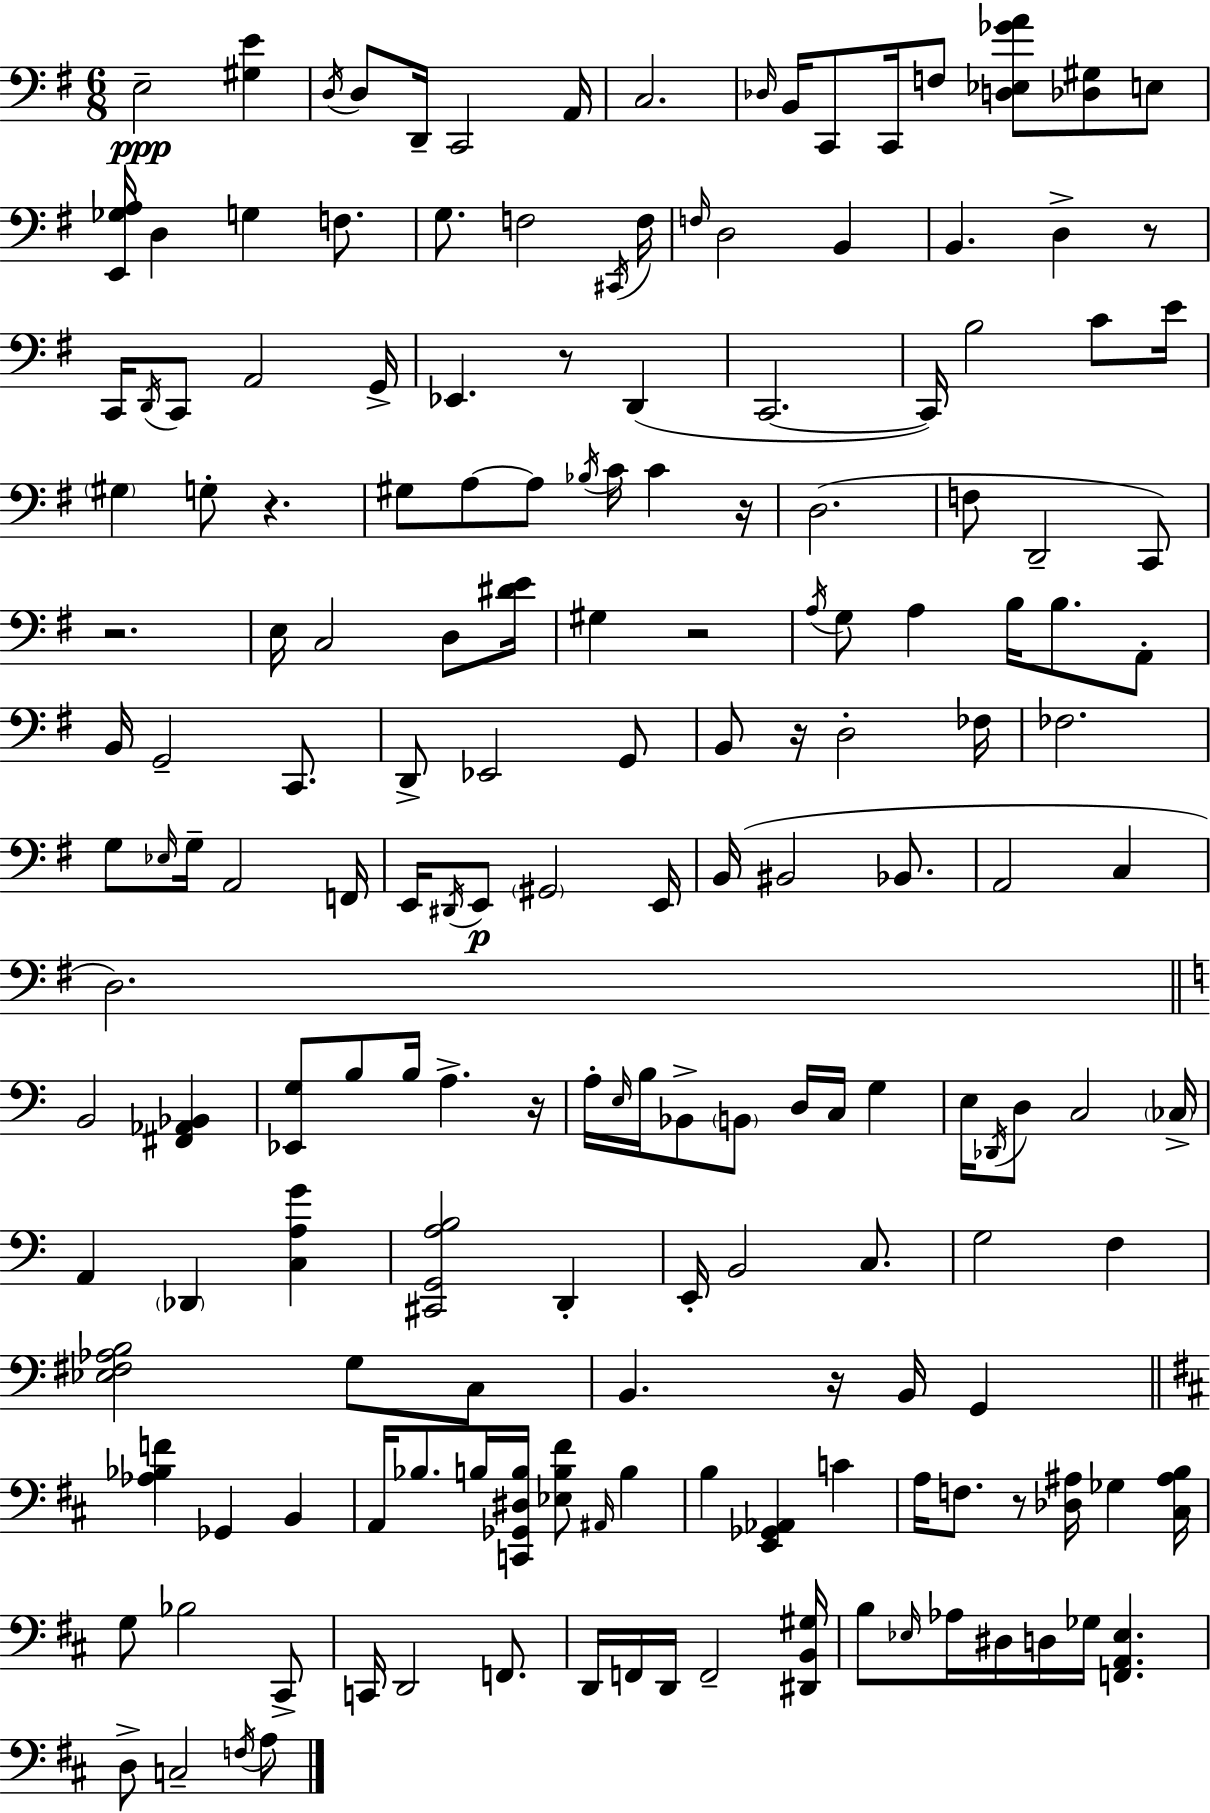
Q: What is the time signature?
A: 6/8